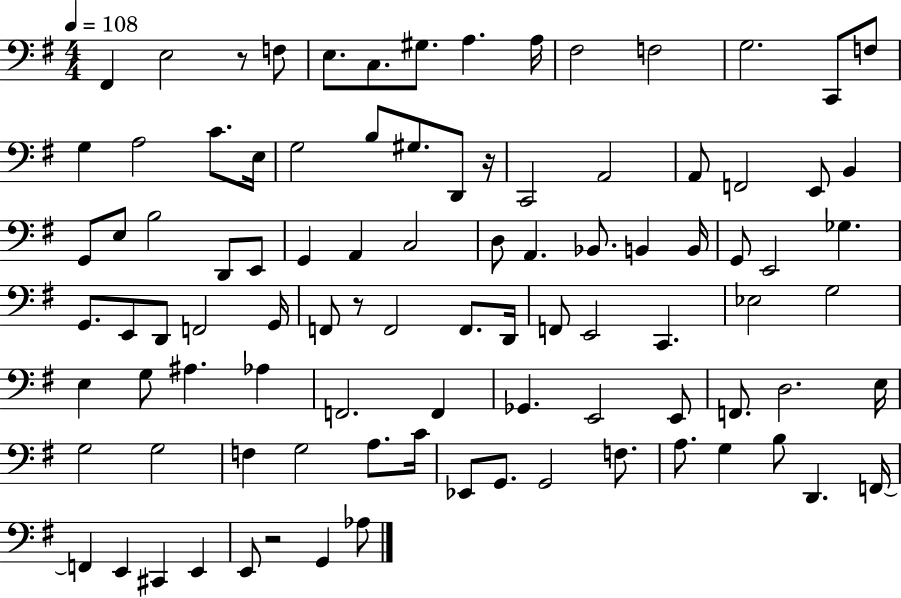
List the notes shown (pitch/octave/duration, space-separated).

F#2/q E3/h R/e F3/e E3/e. C3/e. G#3/e. A3/q. A3/s F#3/h F3/h G3/h. C2/e F3/e G3/q A3/h C4/e. E3/s G3/h B3/e G#3/e. D2/e R/s C2/h A2/h A2/e F2/h E2/e B2/q G2/e E3/e B3/h D2/e E2/e G2/q A2/q C3/h D3/e A2/q. Bb2/e. B2/q B2/s G2/e E2/h Gb3/q. G2/e. E2/e D2/e F2/h G2/s F2/e R/e F2/h F2/e. D2/s F2/e E2/h C2/q. Eb3/h G3/h E3/q G3/e A#3/q. Ab3/q F2/h. F2/q Gb2/q. E2/h E2/e F2/e. D3/h. E3/s G3/h G3/h F3/q G3/h A3/e. C4/s Eb2/e G2/e. G2/h F3/e. A3/e. G3/q B3/e D2/q. F2/s F2/q E2/q C#2/q E2/q E2/e R/h G2/q Ab3/e